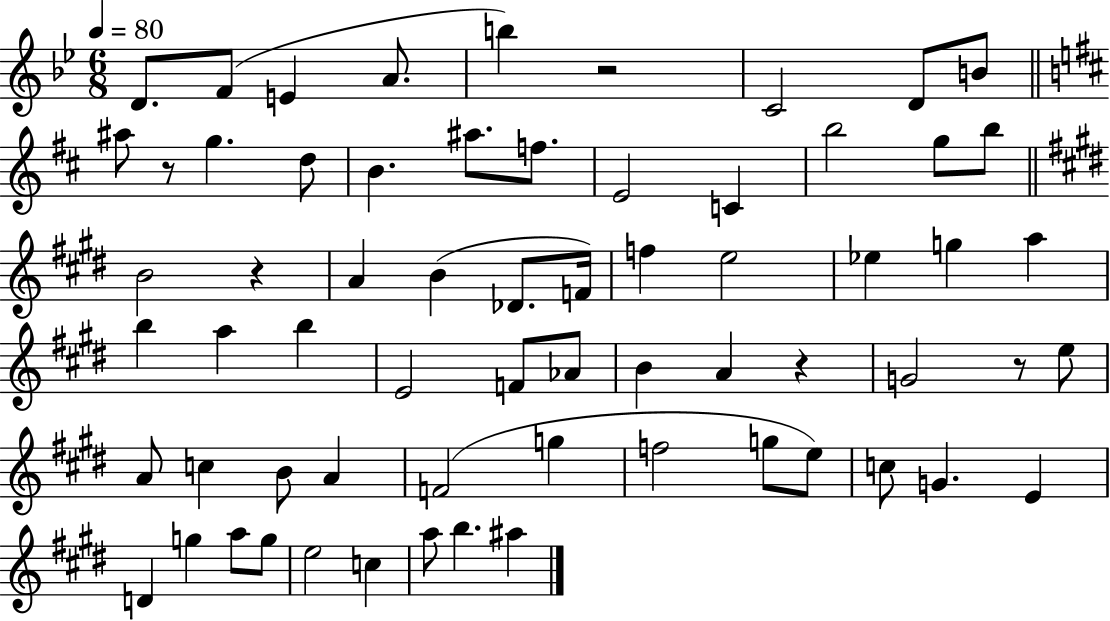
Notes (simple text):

D4/e. F4/e E4/q A4/e. B5/q R/h C4/h D4/e B4/e A#5/e R/e G5/q. D5/e B4/q. A#5/e. F5/e. E4/h C4/q B5/h G5/e B5/e B4/h R/q A4/q B4/q Db4/e. F4/s F5/q E5/h Eb5/q G5/q A5/q B5/q A5/q B5/q E4/h F4/e Ab4/e B4/q A4/q R/q G4/h R/e E5/e A4/e C5/q B4/e A4/q F4/h G5/q F5/h G5/e E5/e C5/e G4/q. E4/q D4/q G5/q A5/e G5/e E5/h C5/q A5/e B5/q. A#5/q